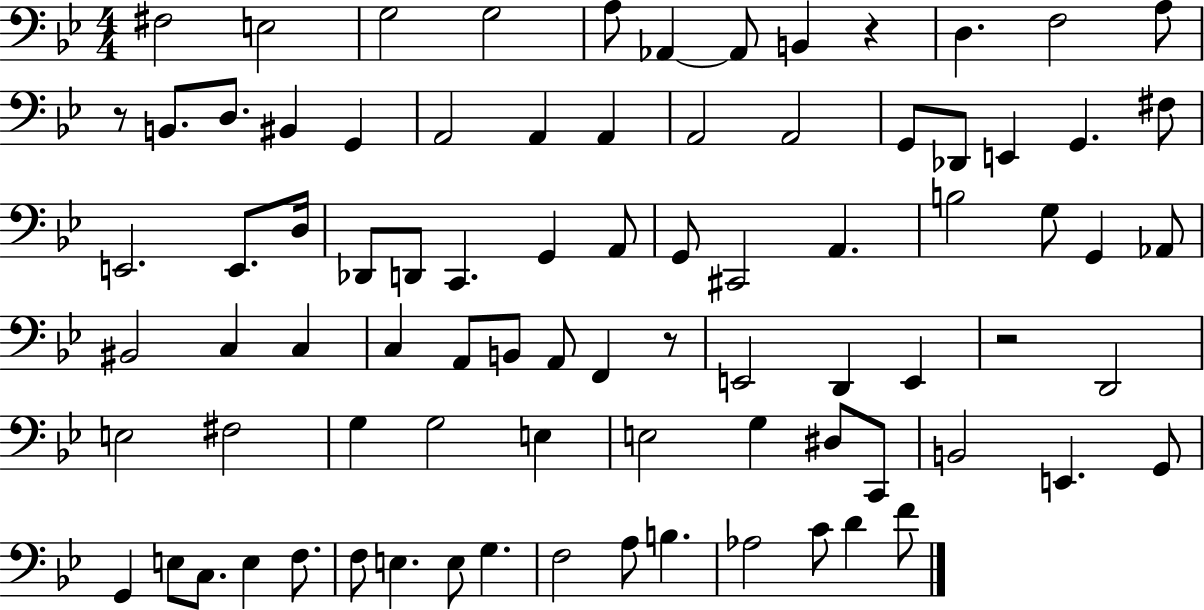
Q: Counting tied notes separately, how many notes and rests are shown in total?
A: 84